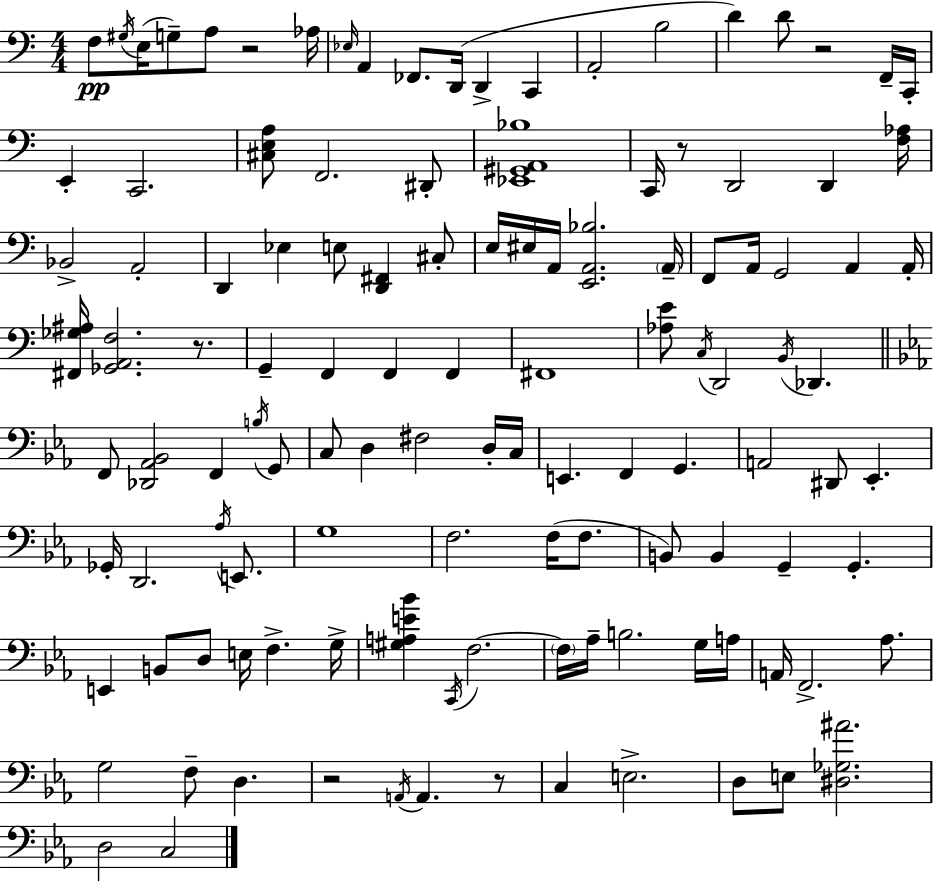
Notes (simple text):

F3/e {G#3/s} E3/s G3/e A3/e R/h Ab3/s {Eb3/s} A2/q Fb2/e. D2/s D2/q C2/q A2/h B3/h D4/q D4/e R/h F2/s C2/s E2/q C2/h. [C#3,E3,A3]/e F2/h. D#2/e [Eb2,G#2,A2,Bb3]/w C2/s R/e D2/h D2/q [F3,Ab3]/s Bb2/h A2/h D2/q Eb3/q E3/e [D2,F#2]/q C#3/e E3/s E#3/s A2/s [E2,A2,Bb3]/h. A2/s F2/e A2/s G2/h A2/q A2/s [F#2,Gb3,A#3]/s [Gb2,A2,F3]/h. R/e. G2/q F2/q F2/q F2/q F#2/w [Ab3,E4]/e {C3/s} D2/h {B2/s} Db2/q. F2/e [Db2,Ab2,Bb2]/h F2/q {B3/s} G2/e C3/e D3/q F#3/h D3/s C3/s E2/q. F2/q G2/q. A2/h D#2/e Eb2/q. Gb2/s D2/h. {Ab3/s} E2/e. G3/w F3/h. F3/s F3/e. B2/e B2/q G2/q G2/q. E2/q B2/e D3/e E3/s F3/q. G3/s [G#3,A3,E4,Bb4]/q {C2/s} F3/h. F3/s Ab3/s B3/h. G3/s A3/s A2/s F2/h. Ab3/e. G3/h F3/e D3/q. R/h {A2/s} A2/q. R/e C3/q E3/h. D3/e E3/e [D#3,Gb3,A#4]/h. D3/h C3/h